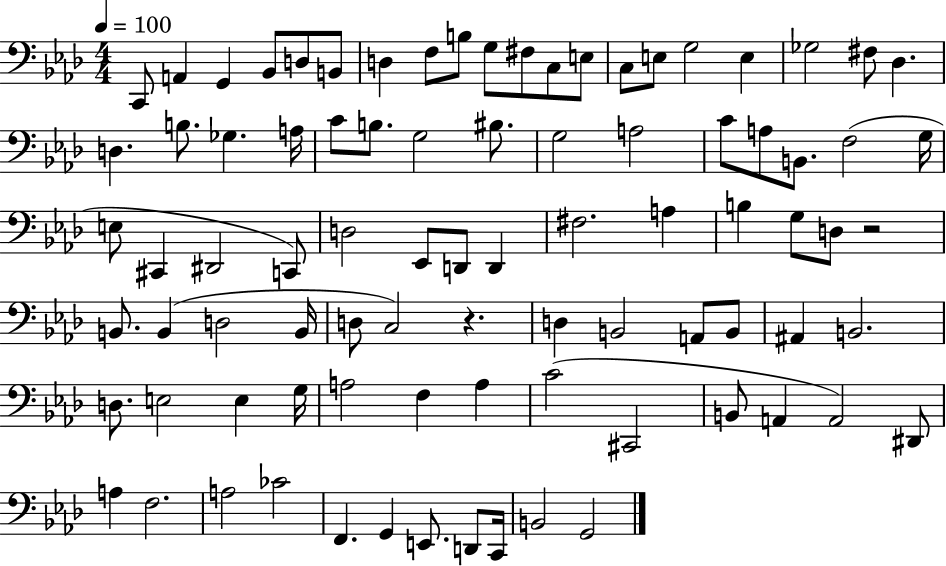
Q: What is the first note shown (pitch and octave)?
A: C2